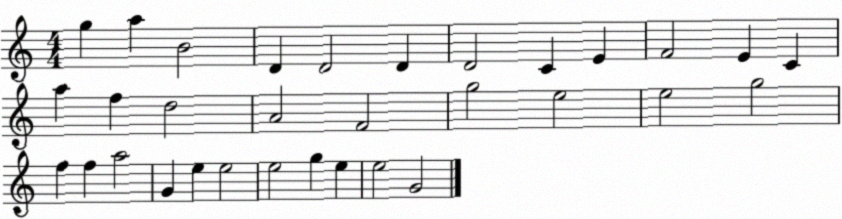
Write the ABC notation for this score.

X:1
T:
M:4/4
L:1/8
K:C
g2 a2 B4 | D2 D4 D2 | D4 C2 E2 | F4 E2 C2 |
a2 f2 d4 | A4 F4 | g4 e4 | e4 g4 |
f2 f2 a4 | G2 e2 e4 | e4 g2 e2 | e4 G4 |]